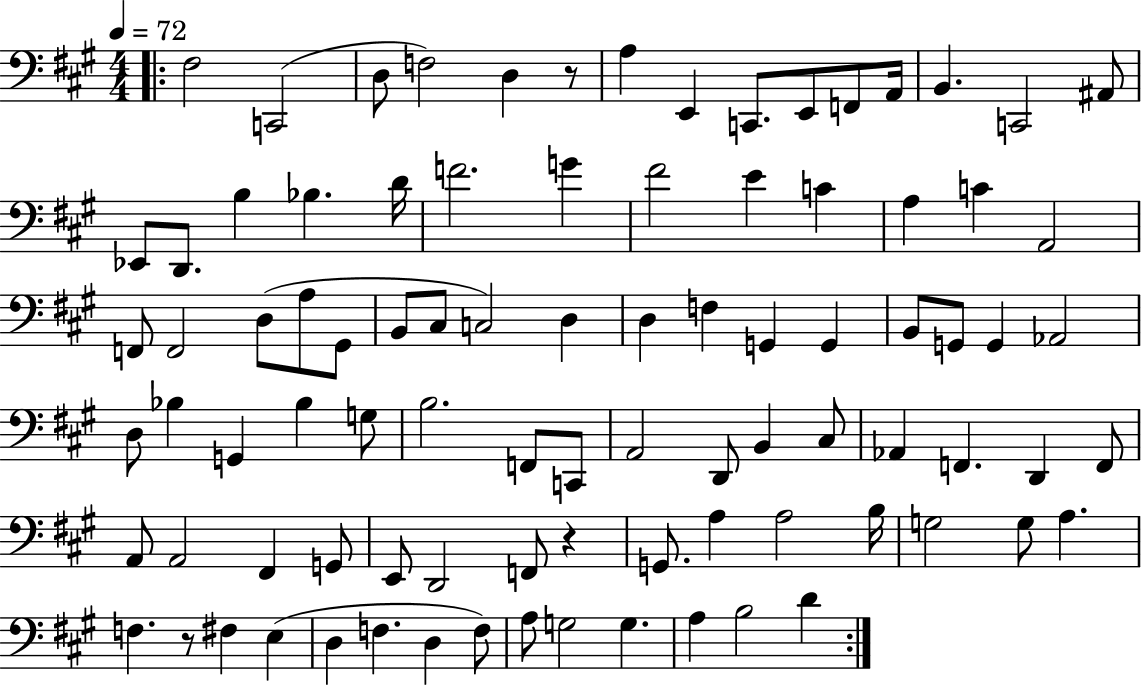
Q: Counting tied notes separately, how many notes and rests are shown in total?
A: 90